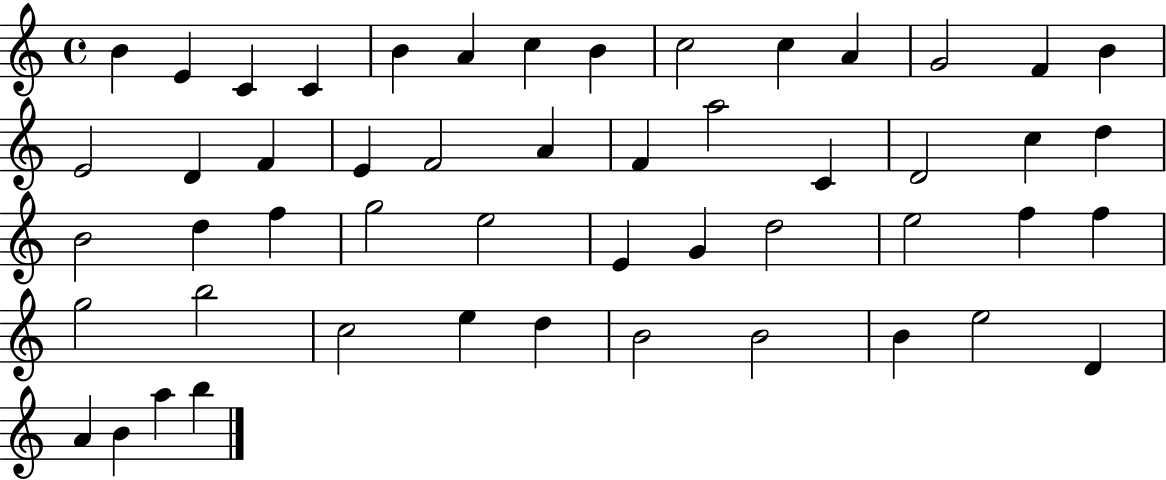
{
  \clef treble
  \time 4/4
  \defaultTimeSignature
  \key c \major
  b'4 e'4 c'4 c'4 | b'4 a'4 c''4 b'4 | c''2 c''4 a'4 | g'2 f'4 b'4 | \break e'2 d'4 f'4 | e'4 f'2 a'4 | f'4 a''2 c'4 | d'2 c''4 d''4 | \break b'2 d''4 f''4 | g''2 e''2 | e'4 g'4 d''2 | e''2 f''4 f''4 | \break g''2 b''2 | c''2 e''4 d''4 | b'2 b'2 | b'4 e''2 d'4 | \break a'4 b'4 a''4 b''4 | \bar "|."
}